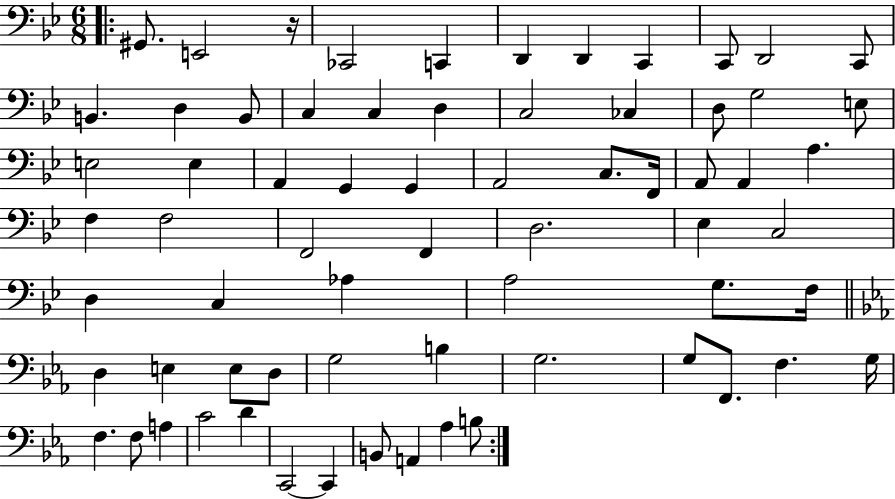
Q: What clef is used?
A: bass